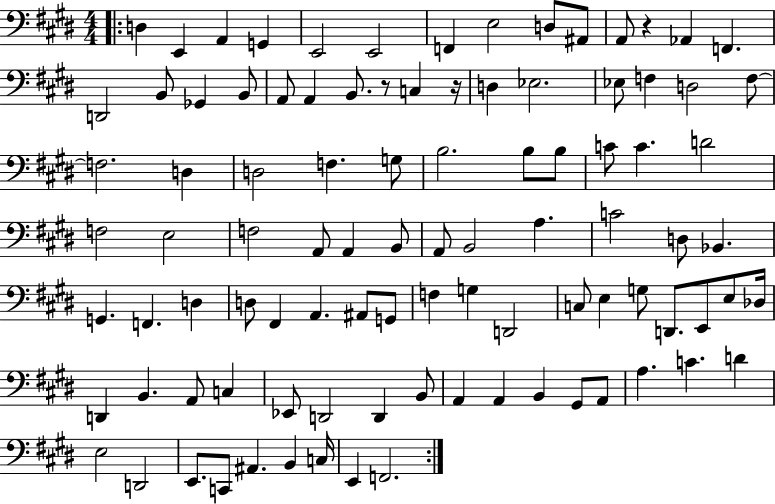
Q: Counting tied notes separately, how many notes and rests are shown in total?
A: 96